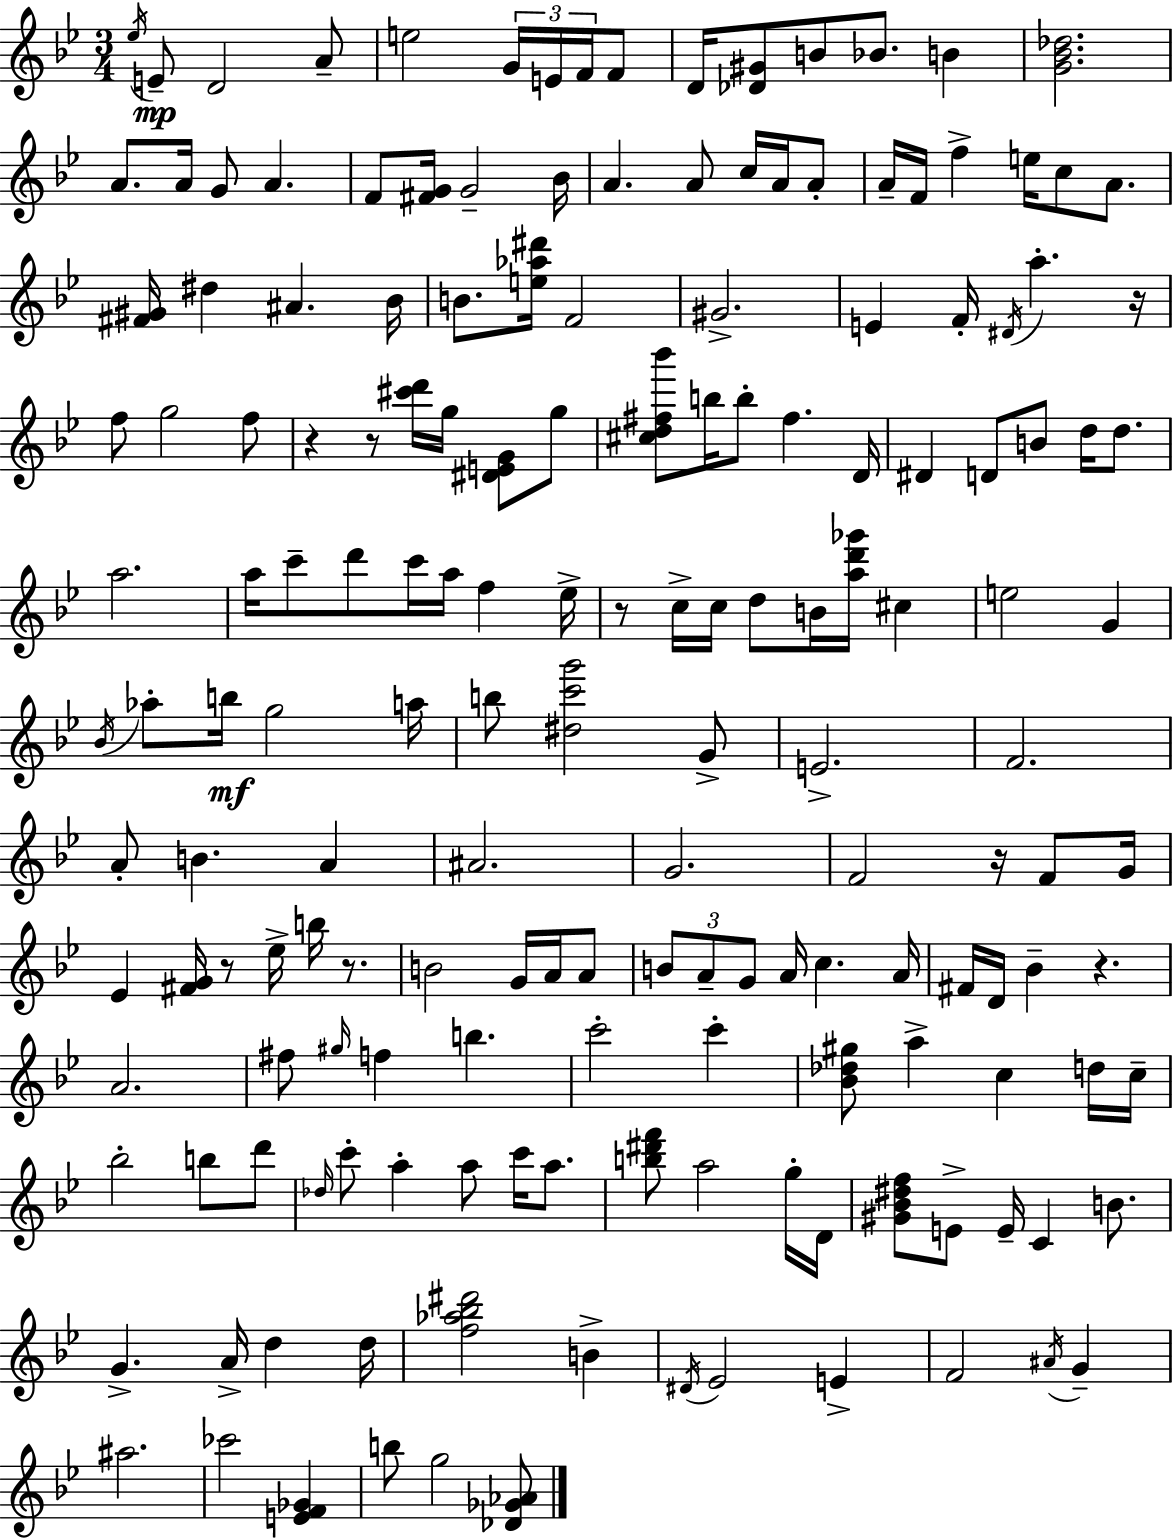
{
  \clef treble
  \numericTimeSignature
  \time 3/4
  \key bes \major
  \acciaccatura { ees''16 }\mp e'8-- d'2 a'8-- | e''2 \tuplet 3/2 { g'16 e'16 f'16 } f'8 | d'16 <des' gis'>8 b'8 bes'8. b'4 | <g' bes' des''>2. | \break a'8. a'16 g'8 a'4. | f'8 <fis' g'>16 g'2-- bes'16 | a'4. a'8 c''16 a'16 a'8-. | a'16-- f'16 f''4-> e''16 c''8 a'8. | \break <fis' gis'>16 dis''4 ais'4. bes'16 | b'8. <e'' aes'' dis'''>16 f'2 | gis'2.-> | e'4 f'16-. \acciaccatura { dis'16 } a''4.-. r16 | \break f''8 g''2 f''8 | r4 r8 <cis''' d'''>16 g''16 <dis' e' g'>8 g''8 | <cis'' d'' fis'' bes'''>8 b''16 b''8-. fis''4. d'16 | dis'4 d'8 b'8 d''16 d''8. | \break a''2. | a''16 c'''8-- d'''8 c'''16 a''16 f''4 ees''16-> | r8 c''16-> c''16 d''8 b'16 <a'' d''' ges'''>16 cis''4 | e''2 g'4 | \break \acciaccatura { bes'16 } aes''8-. b''16\mf g''2 a''16 | b''8 <dis'' c''' g'''>2 g'8-> | e'2.-> | f'2. | \break a'8-. b'4. a'4 | ais'2. | g'2. | f'2 r16 f'8 g'16 | \break ees'4 <fis' g'>16 r8 ees''16-> b''16 r8. | b'2 g'16 a'16 a'8 | \tuplet 3/2 { b'8 a'8-- g'8 } a'16 c''4. a'16 | fis'16 d'16 bes'4-- r4. | \break a'2. | fis''8 \grace { gis''16 } f''4 b''4. | c'''2-. c'''4-. | <bes' des'' gis''>8 a''4-> c''4 d''16 c''16-- | \break bes''2-. b''8 d'''8 | \grace { des''16 } c'''8-. a''4-. a''8 c'''16 a''8. | <b'' dis''' f'''>8 a''2 g''16-. d'16 | <gis' bes' dis'' f''>8 e'8-> e'16-- c'4 b'8. | \break g'4.-> a'16-> d''4 d''16 | <f'' aes'' bes'' dis'''>2 b'4-> | \acciaccatura { dis'16 } ees'2 e'4-> | f'2 \acciaccatura { ais'16 } g'4-- | \break ais''2. | ces'''2 <e' f' ges'>4 | b''8 g''2 <des' ges' aes'>8 | \bar "|."
}